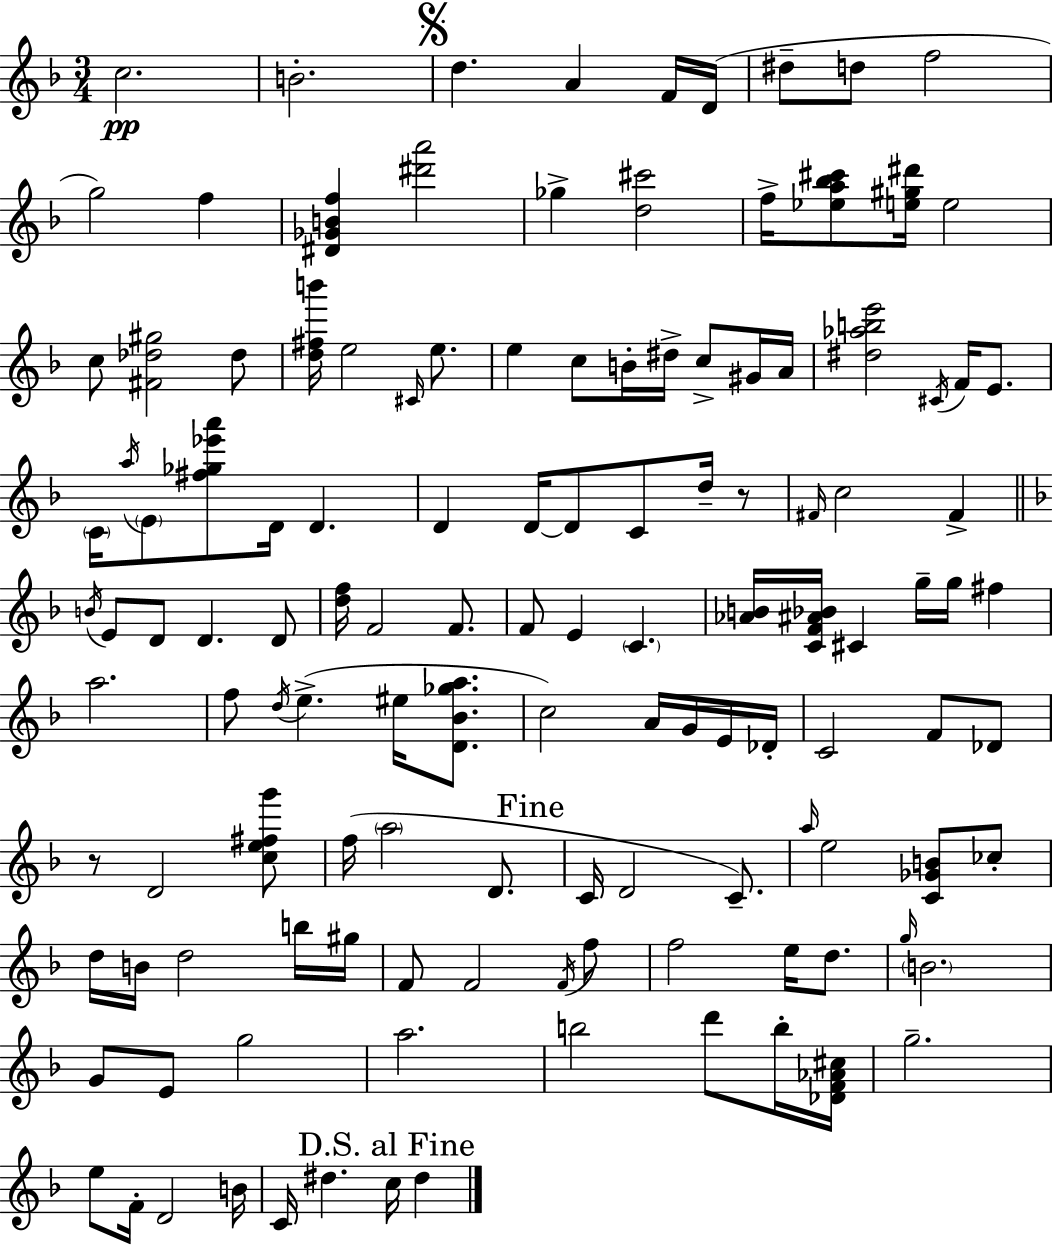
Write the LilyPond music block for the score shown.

{
  \clef treble
  \numericTimeSignature
  \time 3/4
  \key f \major
  c''2.\pp | b'2.-. | \mark \markup { \musicglyph "scripts.segno" } d''4. a'4 f'16 d'16( | dis''8-- d''8 f''2 | \break g''2) f''4 | <dis' ges' b' f''>4 <dis''' a'''>2 | ges''4-> <d'' cis'''>2 | f''16-> <ees'' a'' bes'' cis'''>8 <e'' gis'' dis'''>16 e''2 | \break c''8 <fis' des'' gis''>2 des''8 | <d'' fis'' b'''>16 e''2 \grace { cis'16 } e''8. | e''4 c''8 b'16-. dis''16-> c''8-> gis'16 a'16 | <dis'' aes'' b'' e'''>2 \acciaccatura { cis'16 } f'16 e'8. | \break \parenthesize c'16 \acciaccatura { a''16 } \parenthesize e'8 <fis'' ges'' ees''' a'''>8 d'16 d'4. | d'4 d'16~ d'8 c'8 d''16-- r8 | \grace { fis'16 } c''2 fis'4-> | \bar "||" \break \key f \major \acciaccatura { b'16 } e'8 d'8 d'4. d'8 | <d'' f''>16 f'2 f'8. | f'8 e'4 \parenthesize c'4. | <aes' b'>16 <c' f' ais' bes'>16 cis'4 g''16-- g''16 fis''4 | \break a''2. | f''8 \acciaccatura { d''16 } e''4.->( eis''16 <d' bes' ges'' a''>8. | c''2) a'16 g'16 e'16 des'16-. | c'2 f'8 des'8 | \break r8 d'2 <c'' e'' fis'' g'''>8 | f''16( \parenthesize a''2 d'8. | \once \override Score.RehearsalMark.break-visibility = #begin-of-line-invisible \once \override Score.RehearsalMark.self-alignment-X = #RIGHT \mark "Fine" c'16 d'2 c'8.--) | \grace { a''16 } e''2 <c' ges' b'>8 ces''8-. | \break d''16 b'16 d''2 b''16 gis''16 | f'8 f'2 \acciaccatura { f'16 } f''8 | f''2 e''16 d''8. | \grace { g''16 } \parenthesize b'2. | \break g'8 e'8 g''2 | a''2. | b''2 d'''8 b''16-. <des' f' aes' cis''>16 | g''2.-- | \break e''8 f'16-. d'2 b'16 | c'16 dis''4. c''16 dis''4 | \once \override Score.RehearsalMark.break-visibility = #begin-of-line-invisible \once \override Score.RehearsalMark.self-alignment-X = #RIGHT \mark "D.S. al Fine" \bar "|."
}